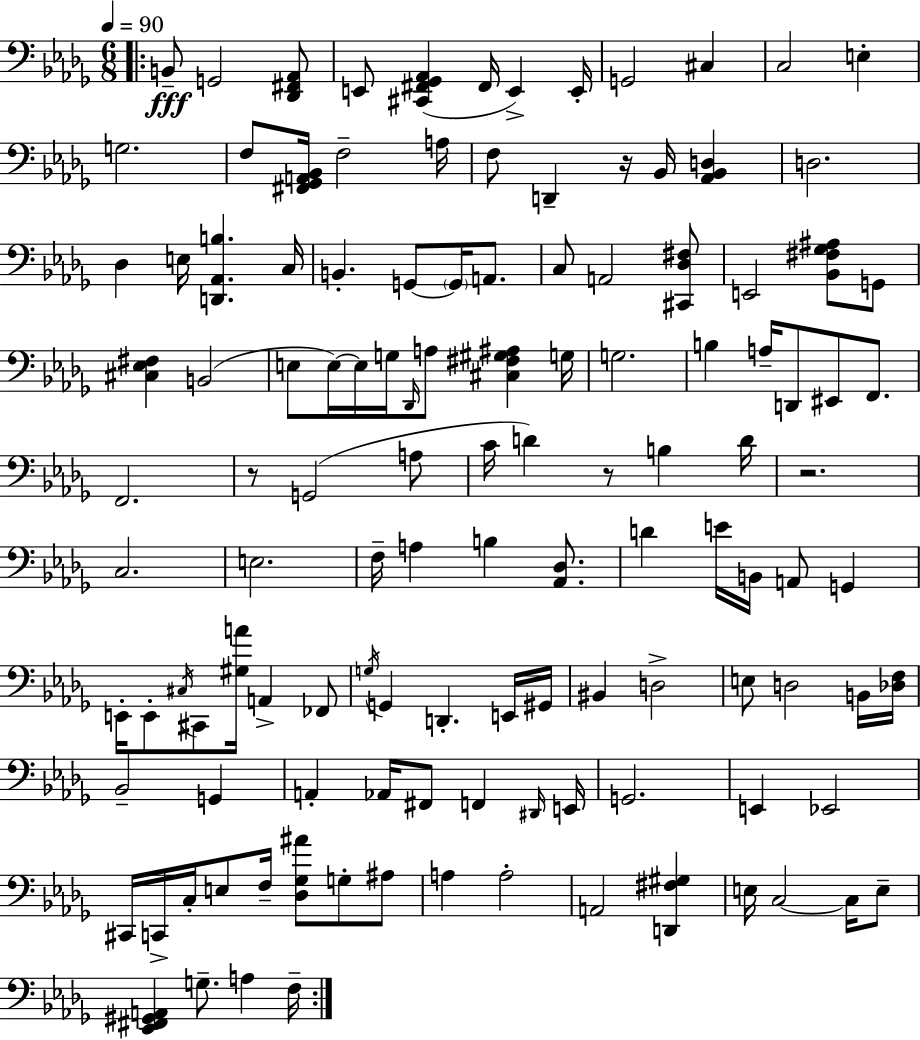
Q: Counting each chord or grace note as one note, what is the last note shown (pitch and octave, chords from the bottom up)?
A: F3